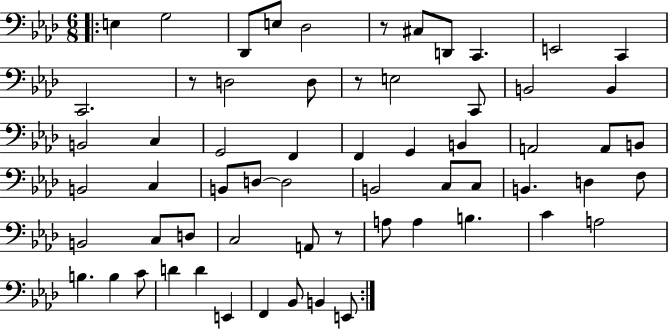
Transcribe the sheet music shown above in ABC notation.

X:1
T:
M:6/8
L:1/8
K:Ab clef=bass
|: =E,2 G,4 | D,, =E, D,4 | z ^C, =D,, =C,,3 | =E,,4 C,,2 |
C,,6 | z =D,4 =D, | z =E,4 C,, | =B,,4 =B,,2 |
=B,,4 C,2 | G,,4 F,,2 | F,,2 G,,2 =B,,2 | =A,,4 =A,, =B,, |
=B,,4 C,2 | =B,, =D,- =D,4 | =B,,4 C, C, | =B,,3 =D,2 F, |
=B,,4 C, =D, | C,4 =A,, z | =A, =A,2 =B,3 | C2 =A,4 |
=B,3 =B,2 C | =D2 =D2 =E,,2 | F,,2 B,, =B,,2 =E,, :|